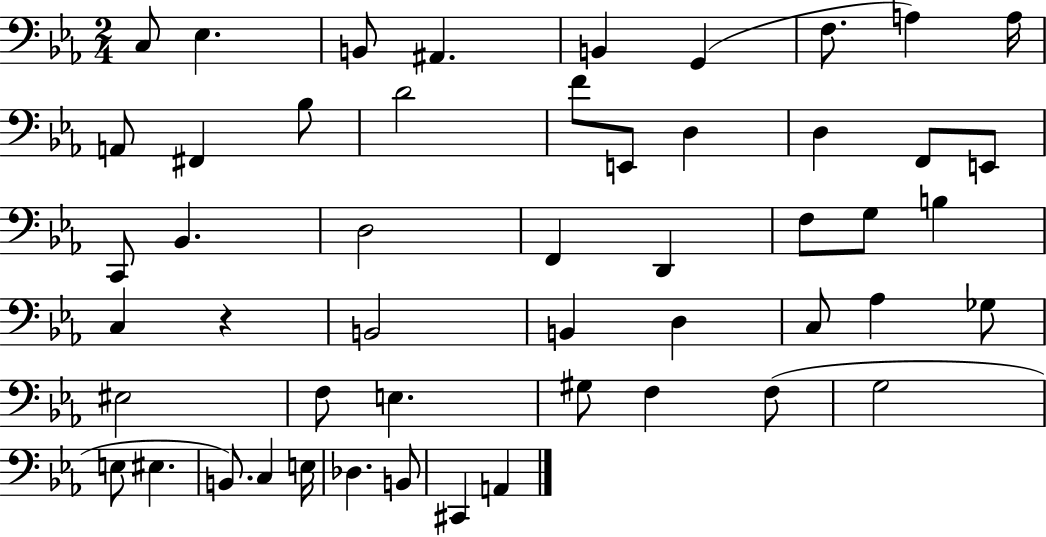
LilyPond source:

{
  \clef bass
  \numericTimeSignature
  \time 2/4
  \key ees \major
  c8 ees4. | b,8 ais,4. | b,4 g,4( | f8. a4) a16 | \break a,8 fis,4 bes8 | d'2 | f'8 e,8 d4 | d4 f,8 e,8 | \break c,8 bes,4. | d2 | f,4 d,4 | f8 g8 b4 | \break c4 r4 | b,2 | b,4 d4 | c8 aes4 ges8 | \break eis2 | f8 e4. | gis8 f4 f8( | g2 | \break e8 eis4. | b,8.) c4 e16 | des4. b,8 | cis,4 a,4 | \break \bar "|."
}